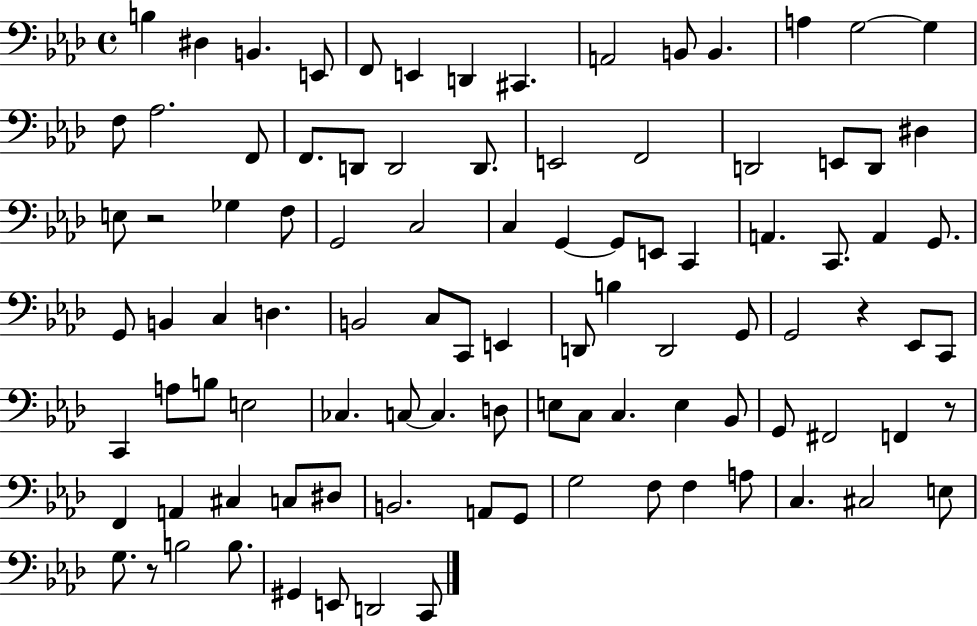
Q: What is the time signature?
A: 4/4